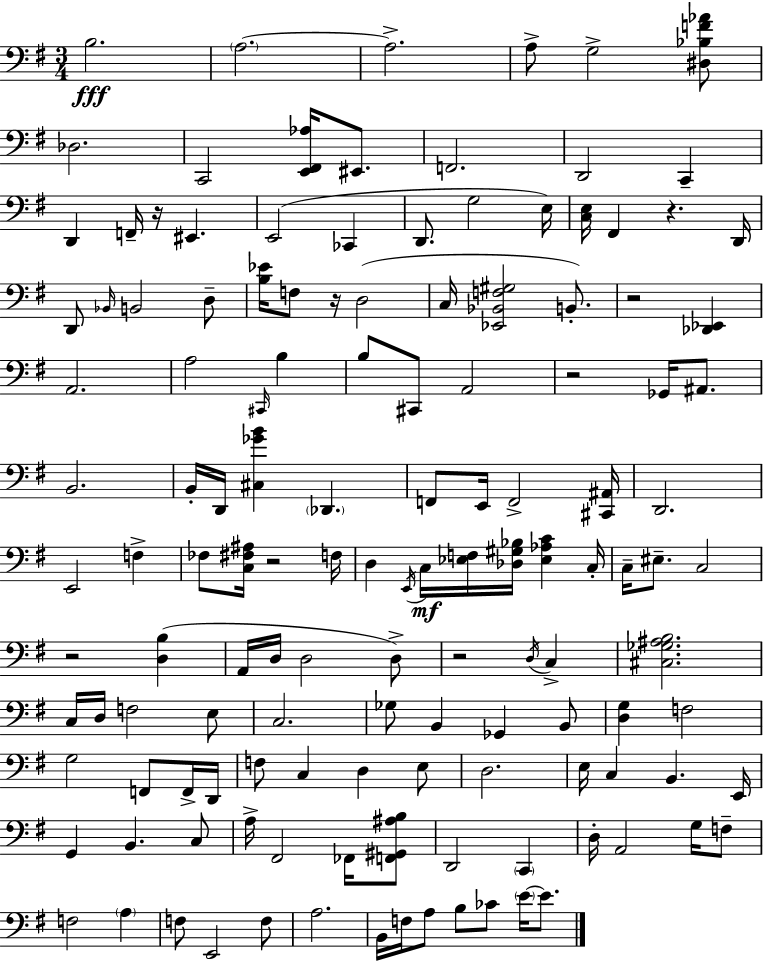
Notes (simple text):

B3/h. A3/h. A3/h. A3/e G3/h [D#3,Bb3,F4,Ab4]/e Db3/h. C2/h [E2,F#2,Ab3]/s E#2/e. F2/h. D2/h C2/q D2/q F2/s R/s E#2/q. E2/h Cb2/q D2/e. G3/h E3/s [C3,E3]/s F#2/q R/q. D2/s D2/e {Bb2/s} B2/h D3/e [B3,Eb4]/s F3/e R/s D3/h C3/s [Eb2,Bb2,F3,G#3]/h B2/e. R/h [Db2,Eb2]/q A2/h. A3/h {C#2/s} B3/q B3/e C#2/e A2/h R/h Gb2/s A#2/e. B2/h. B2/s D2/s [C#3,Gb4,B4]/q Db2/q. F2/e E2/s F2/h [C#2,A#2]/s D2/h. E2/h F3/q Fb3/e [C3,F#3,A#3]/s R/h F3/s D3/q {E2/s} C3/s [Eb3,F3]/s [Db3,G#3,Bb3]/s [Eb3,Ab3,C4]/q C3/s C3/s E#3/e. C3/h R/h [D3,B3]/q A2/s D3/s D3/h D3/e R/h {D3/s} C3/q [C#3,Gb3,A#3,B3]/h. C3/s D3/s F3/h E3/e C3/h. Gb3/e B2/q Gb2/q B2/e [D3,G3]/q F3/h G3/h F2/e F2/s D2/s F3/e C3/q D3/q E3/e D3/h. E3/s C3/q B2/q. E2/s G2/q B2/q. C3/e A3/s F#2/h Fb2/s [F2,G#2,A#3,B3]/e D2/h C2/q D3/s A2/h G3/s F3/e F3/h A3/q F3/e E2/h F3/e A3/h. B2/s F3/s A3/e B3/e Cb4/e E4/s E4/e.